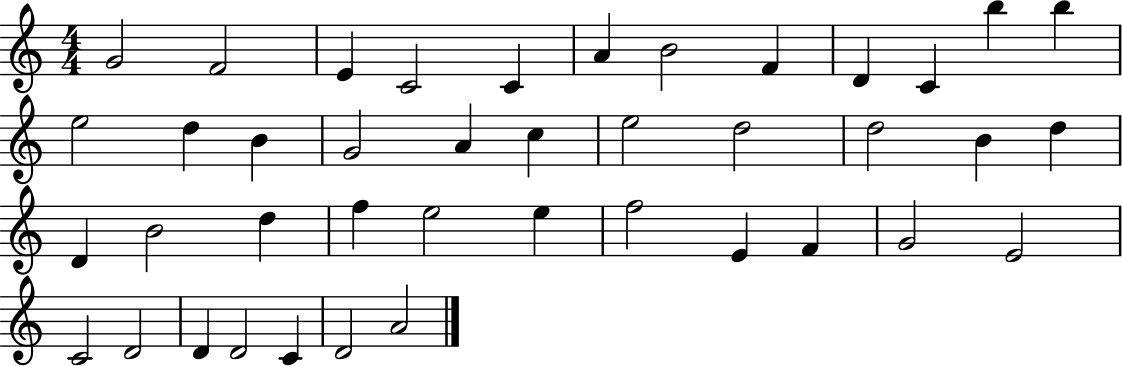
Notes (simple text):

G4/h F4/h E4/q C4/h C4/q A4/q B4/h F4/q D4/q C4/q B5/q B5/q E5/h D5/q B4/q G4/h A4/q C5/q E5/h D5/h D5/h B4/q D5/q D4/q B4/h D5/q F5/q E5/h E5/q F5/h E4/q F4/q G4/h E4/h C4/h D4/h D4/q D4/h C4/q D4/h A4/h